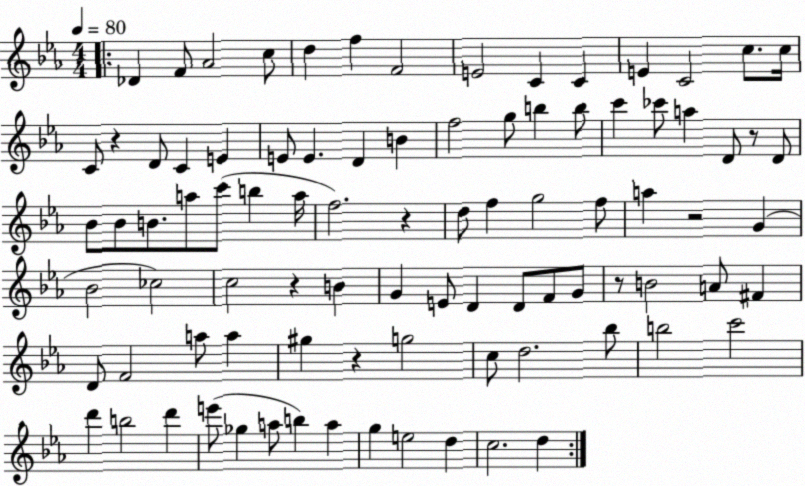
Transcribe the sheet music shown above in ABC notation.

X:1
T:
M:4/4
L:1/8
Q:1/4=80
K:Eb
|: _D2 F A4 c | d2 f2 F4 | =E4 C2 C2 | =E2 C4 c3/2 c/2 |
C z2 D C2 =E2 | =E =E3 D2 =B2 | f4 g =b2 =b | c'2 _c' =a2 D z D |
B B =B3/2 =a (c' =b2 =a/2 | f6) z2 | d f2 g4 f | =a2 z4 (G2 |
B4 _c4) | c4 z2 =B2 | G2 =E D2 D F G | z =B4 =A ^F2 |
D F4 =a =a2 | ^g2 z2 =g4 | c d6 b | =b4 c'4 |
d'2 =b4 d'2 | (=e' _g2 =a =b2) =a2 | g2 =e4 d2 | c6 d2 :|